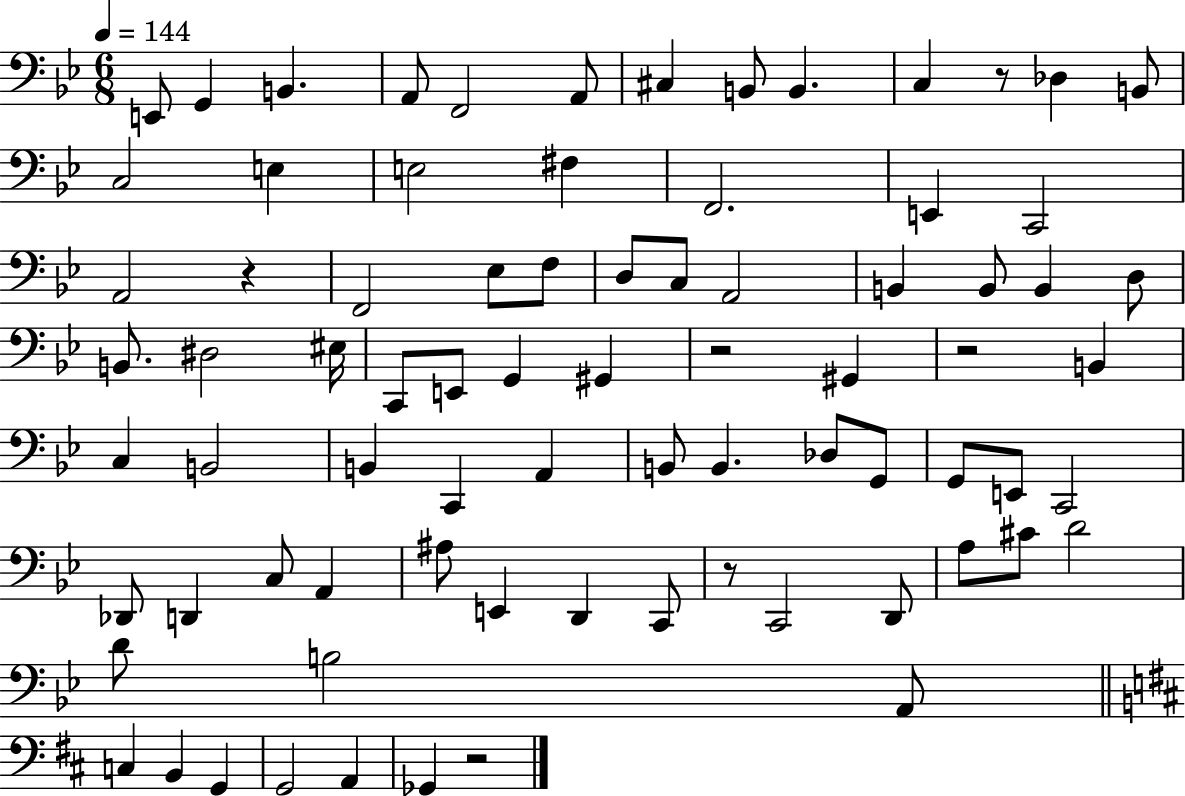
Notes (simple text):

E2/e G2/q B2/q. A2/e F2/h A2/e C#3/q B2/e B2/q. C3/q R/e Db3/q B2/e C3/h E3/q E3/h F#3/q F2/h. E2/q C2/h A2/h R/q F2/h Eb3/e F3/e D3/e C3/e A2/h B2/q B2/e B2/q D3/e B2/e. D#3/h E#3/s C2/e E2/e G2/q G#2/q R/h G#2/q R/h B2/q C3/q B2/h B2/q C2/q A2/q B2/e B2/q. Db3/e G2/e G2/e E2/e C2/h Db2/e D2/q C3/e A2/q A#3/e E2/q D2/q C2/e R/e C2/h D2/e A3/e C#4/e D4/h D4/e B3/h A2/e C3/q B2/q G2/q G2/h A2/q Gb2/q R/h